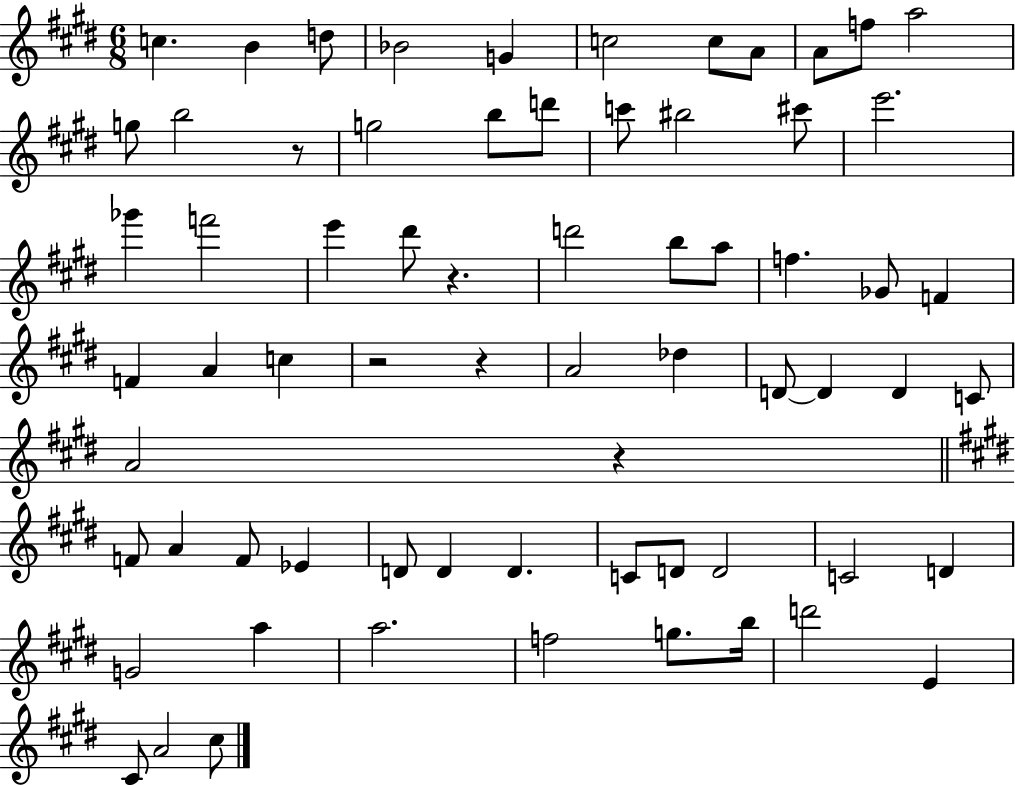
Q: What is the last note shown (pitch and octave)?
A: C#5